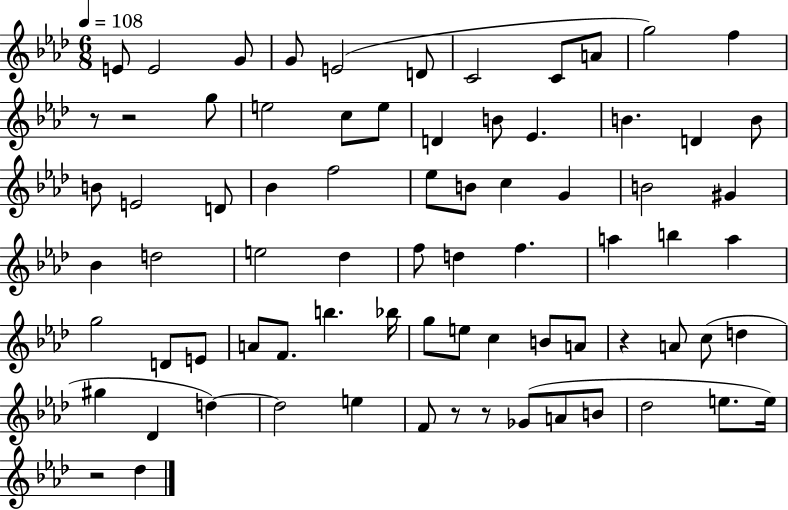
X:1
T:
M:6/8
L:1/8
Q:1/4=108
K:Ab
=E =E4 G | G (=E4 =D | C4 C =A | g4) f2 |
z z4 g | =e4 c =e | =D2 =B E3 | =B3 =D2 =B |
=B =E4 =D | B2 f4 | e =B c2 G2 | =B4 ^G2 |
B2 =d4 | =e4 d2 | f =d2 f3 | =a2 =b2 =a2 |
g4 =D =E | =A F3/2 =b3 _b/2 | g =e c2 =B =A | z2 =A (c =d2 |
^g2 D2 =d2-) | =d4 =e2 | F z z (_G =A =B | d4 =e3/2 =e/2) |
z4 d2 |]